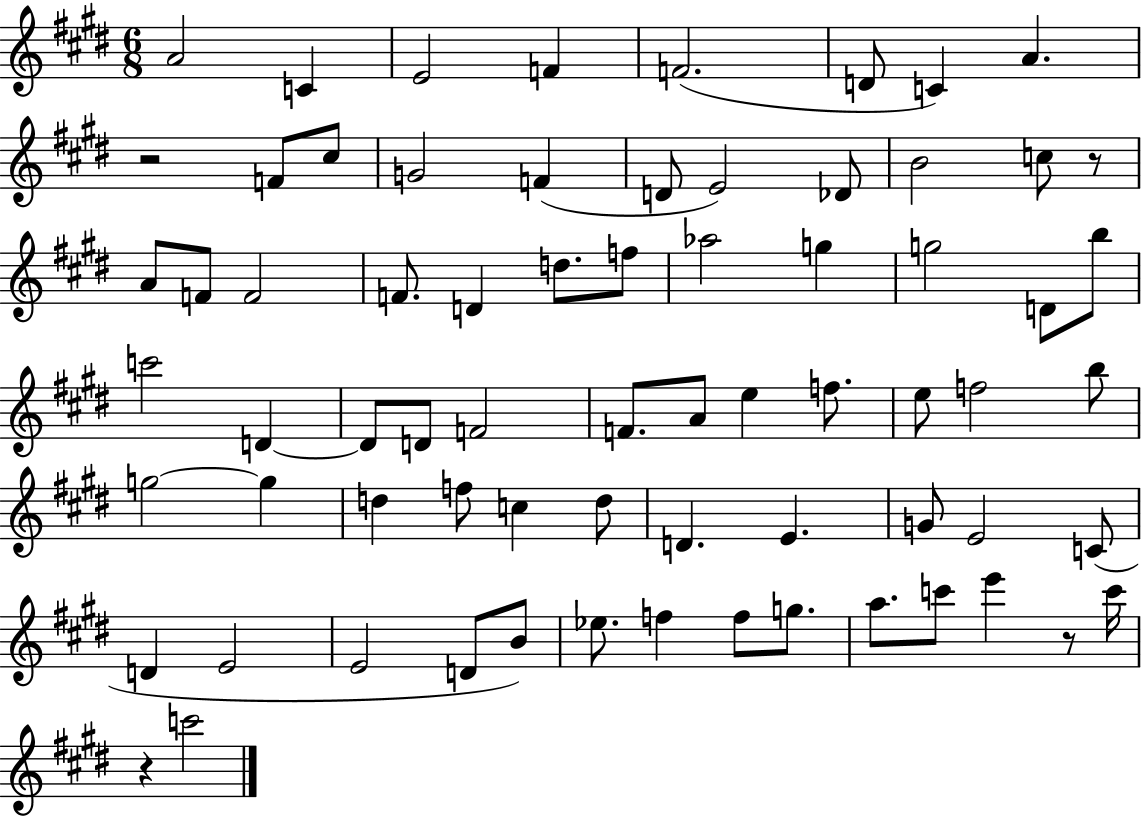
A4/h C4/q E4/h F4/q F4/h. D4/e C4/q A4/q. R/h F4/e C#5/e G4/h F4/q D4/e E4/h Db4/e B4/h C5/e R/e A4/e F4/e F4/h F4/e. D4/q D5/e. F5/e Ab5/h G5/q G5/h D4/e B5/e C6/h D4/q D4/e D4/e F4/h F4/e. A4/e E5/q F5/e. E5/e F5/h B5/e G5/h G5/q D5/q F5/e C5/q D5/e D4/q. E4/q. G4/e E4/h C4/e D4/q E4/h E4/h D4/e B4/e Eb5/e. F5/q F5/e G5/e. A5/e. C6/e E6/q R/e C6/s R/q C6/h